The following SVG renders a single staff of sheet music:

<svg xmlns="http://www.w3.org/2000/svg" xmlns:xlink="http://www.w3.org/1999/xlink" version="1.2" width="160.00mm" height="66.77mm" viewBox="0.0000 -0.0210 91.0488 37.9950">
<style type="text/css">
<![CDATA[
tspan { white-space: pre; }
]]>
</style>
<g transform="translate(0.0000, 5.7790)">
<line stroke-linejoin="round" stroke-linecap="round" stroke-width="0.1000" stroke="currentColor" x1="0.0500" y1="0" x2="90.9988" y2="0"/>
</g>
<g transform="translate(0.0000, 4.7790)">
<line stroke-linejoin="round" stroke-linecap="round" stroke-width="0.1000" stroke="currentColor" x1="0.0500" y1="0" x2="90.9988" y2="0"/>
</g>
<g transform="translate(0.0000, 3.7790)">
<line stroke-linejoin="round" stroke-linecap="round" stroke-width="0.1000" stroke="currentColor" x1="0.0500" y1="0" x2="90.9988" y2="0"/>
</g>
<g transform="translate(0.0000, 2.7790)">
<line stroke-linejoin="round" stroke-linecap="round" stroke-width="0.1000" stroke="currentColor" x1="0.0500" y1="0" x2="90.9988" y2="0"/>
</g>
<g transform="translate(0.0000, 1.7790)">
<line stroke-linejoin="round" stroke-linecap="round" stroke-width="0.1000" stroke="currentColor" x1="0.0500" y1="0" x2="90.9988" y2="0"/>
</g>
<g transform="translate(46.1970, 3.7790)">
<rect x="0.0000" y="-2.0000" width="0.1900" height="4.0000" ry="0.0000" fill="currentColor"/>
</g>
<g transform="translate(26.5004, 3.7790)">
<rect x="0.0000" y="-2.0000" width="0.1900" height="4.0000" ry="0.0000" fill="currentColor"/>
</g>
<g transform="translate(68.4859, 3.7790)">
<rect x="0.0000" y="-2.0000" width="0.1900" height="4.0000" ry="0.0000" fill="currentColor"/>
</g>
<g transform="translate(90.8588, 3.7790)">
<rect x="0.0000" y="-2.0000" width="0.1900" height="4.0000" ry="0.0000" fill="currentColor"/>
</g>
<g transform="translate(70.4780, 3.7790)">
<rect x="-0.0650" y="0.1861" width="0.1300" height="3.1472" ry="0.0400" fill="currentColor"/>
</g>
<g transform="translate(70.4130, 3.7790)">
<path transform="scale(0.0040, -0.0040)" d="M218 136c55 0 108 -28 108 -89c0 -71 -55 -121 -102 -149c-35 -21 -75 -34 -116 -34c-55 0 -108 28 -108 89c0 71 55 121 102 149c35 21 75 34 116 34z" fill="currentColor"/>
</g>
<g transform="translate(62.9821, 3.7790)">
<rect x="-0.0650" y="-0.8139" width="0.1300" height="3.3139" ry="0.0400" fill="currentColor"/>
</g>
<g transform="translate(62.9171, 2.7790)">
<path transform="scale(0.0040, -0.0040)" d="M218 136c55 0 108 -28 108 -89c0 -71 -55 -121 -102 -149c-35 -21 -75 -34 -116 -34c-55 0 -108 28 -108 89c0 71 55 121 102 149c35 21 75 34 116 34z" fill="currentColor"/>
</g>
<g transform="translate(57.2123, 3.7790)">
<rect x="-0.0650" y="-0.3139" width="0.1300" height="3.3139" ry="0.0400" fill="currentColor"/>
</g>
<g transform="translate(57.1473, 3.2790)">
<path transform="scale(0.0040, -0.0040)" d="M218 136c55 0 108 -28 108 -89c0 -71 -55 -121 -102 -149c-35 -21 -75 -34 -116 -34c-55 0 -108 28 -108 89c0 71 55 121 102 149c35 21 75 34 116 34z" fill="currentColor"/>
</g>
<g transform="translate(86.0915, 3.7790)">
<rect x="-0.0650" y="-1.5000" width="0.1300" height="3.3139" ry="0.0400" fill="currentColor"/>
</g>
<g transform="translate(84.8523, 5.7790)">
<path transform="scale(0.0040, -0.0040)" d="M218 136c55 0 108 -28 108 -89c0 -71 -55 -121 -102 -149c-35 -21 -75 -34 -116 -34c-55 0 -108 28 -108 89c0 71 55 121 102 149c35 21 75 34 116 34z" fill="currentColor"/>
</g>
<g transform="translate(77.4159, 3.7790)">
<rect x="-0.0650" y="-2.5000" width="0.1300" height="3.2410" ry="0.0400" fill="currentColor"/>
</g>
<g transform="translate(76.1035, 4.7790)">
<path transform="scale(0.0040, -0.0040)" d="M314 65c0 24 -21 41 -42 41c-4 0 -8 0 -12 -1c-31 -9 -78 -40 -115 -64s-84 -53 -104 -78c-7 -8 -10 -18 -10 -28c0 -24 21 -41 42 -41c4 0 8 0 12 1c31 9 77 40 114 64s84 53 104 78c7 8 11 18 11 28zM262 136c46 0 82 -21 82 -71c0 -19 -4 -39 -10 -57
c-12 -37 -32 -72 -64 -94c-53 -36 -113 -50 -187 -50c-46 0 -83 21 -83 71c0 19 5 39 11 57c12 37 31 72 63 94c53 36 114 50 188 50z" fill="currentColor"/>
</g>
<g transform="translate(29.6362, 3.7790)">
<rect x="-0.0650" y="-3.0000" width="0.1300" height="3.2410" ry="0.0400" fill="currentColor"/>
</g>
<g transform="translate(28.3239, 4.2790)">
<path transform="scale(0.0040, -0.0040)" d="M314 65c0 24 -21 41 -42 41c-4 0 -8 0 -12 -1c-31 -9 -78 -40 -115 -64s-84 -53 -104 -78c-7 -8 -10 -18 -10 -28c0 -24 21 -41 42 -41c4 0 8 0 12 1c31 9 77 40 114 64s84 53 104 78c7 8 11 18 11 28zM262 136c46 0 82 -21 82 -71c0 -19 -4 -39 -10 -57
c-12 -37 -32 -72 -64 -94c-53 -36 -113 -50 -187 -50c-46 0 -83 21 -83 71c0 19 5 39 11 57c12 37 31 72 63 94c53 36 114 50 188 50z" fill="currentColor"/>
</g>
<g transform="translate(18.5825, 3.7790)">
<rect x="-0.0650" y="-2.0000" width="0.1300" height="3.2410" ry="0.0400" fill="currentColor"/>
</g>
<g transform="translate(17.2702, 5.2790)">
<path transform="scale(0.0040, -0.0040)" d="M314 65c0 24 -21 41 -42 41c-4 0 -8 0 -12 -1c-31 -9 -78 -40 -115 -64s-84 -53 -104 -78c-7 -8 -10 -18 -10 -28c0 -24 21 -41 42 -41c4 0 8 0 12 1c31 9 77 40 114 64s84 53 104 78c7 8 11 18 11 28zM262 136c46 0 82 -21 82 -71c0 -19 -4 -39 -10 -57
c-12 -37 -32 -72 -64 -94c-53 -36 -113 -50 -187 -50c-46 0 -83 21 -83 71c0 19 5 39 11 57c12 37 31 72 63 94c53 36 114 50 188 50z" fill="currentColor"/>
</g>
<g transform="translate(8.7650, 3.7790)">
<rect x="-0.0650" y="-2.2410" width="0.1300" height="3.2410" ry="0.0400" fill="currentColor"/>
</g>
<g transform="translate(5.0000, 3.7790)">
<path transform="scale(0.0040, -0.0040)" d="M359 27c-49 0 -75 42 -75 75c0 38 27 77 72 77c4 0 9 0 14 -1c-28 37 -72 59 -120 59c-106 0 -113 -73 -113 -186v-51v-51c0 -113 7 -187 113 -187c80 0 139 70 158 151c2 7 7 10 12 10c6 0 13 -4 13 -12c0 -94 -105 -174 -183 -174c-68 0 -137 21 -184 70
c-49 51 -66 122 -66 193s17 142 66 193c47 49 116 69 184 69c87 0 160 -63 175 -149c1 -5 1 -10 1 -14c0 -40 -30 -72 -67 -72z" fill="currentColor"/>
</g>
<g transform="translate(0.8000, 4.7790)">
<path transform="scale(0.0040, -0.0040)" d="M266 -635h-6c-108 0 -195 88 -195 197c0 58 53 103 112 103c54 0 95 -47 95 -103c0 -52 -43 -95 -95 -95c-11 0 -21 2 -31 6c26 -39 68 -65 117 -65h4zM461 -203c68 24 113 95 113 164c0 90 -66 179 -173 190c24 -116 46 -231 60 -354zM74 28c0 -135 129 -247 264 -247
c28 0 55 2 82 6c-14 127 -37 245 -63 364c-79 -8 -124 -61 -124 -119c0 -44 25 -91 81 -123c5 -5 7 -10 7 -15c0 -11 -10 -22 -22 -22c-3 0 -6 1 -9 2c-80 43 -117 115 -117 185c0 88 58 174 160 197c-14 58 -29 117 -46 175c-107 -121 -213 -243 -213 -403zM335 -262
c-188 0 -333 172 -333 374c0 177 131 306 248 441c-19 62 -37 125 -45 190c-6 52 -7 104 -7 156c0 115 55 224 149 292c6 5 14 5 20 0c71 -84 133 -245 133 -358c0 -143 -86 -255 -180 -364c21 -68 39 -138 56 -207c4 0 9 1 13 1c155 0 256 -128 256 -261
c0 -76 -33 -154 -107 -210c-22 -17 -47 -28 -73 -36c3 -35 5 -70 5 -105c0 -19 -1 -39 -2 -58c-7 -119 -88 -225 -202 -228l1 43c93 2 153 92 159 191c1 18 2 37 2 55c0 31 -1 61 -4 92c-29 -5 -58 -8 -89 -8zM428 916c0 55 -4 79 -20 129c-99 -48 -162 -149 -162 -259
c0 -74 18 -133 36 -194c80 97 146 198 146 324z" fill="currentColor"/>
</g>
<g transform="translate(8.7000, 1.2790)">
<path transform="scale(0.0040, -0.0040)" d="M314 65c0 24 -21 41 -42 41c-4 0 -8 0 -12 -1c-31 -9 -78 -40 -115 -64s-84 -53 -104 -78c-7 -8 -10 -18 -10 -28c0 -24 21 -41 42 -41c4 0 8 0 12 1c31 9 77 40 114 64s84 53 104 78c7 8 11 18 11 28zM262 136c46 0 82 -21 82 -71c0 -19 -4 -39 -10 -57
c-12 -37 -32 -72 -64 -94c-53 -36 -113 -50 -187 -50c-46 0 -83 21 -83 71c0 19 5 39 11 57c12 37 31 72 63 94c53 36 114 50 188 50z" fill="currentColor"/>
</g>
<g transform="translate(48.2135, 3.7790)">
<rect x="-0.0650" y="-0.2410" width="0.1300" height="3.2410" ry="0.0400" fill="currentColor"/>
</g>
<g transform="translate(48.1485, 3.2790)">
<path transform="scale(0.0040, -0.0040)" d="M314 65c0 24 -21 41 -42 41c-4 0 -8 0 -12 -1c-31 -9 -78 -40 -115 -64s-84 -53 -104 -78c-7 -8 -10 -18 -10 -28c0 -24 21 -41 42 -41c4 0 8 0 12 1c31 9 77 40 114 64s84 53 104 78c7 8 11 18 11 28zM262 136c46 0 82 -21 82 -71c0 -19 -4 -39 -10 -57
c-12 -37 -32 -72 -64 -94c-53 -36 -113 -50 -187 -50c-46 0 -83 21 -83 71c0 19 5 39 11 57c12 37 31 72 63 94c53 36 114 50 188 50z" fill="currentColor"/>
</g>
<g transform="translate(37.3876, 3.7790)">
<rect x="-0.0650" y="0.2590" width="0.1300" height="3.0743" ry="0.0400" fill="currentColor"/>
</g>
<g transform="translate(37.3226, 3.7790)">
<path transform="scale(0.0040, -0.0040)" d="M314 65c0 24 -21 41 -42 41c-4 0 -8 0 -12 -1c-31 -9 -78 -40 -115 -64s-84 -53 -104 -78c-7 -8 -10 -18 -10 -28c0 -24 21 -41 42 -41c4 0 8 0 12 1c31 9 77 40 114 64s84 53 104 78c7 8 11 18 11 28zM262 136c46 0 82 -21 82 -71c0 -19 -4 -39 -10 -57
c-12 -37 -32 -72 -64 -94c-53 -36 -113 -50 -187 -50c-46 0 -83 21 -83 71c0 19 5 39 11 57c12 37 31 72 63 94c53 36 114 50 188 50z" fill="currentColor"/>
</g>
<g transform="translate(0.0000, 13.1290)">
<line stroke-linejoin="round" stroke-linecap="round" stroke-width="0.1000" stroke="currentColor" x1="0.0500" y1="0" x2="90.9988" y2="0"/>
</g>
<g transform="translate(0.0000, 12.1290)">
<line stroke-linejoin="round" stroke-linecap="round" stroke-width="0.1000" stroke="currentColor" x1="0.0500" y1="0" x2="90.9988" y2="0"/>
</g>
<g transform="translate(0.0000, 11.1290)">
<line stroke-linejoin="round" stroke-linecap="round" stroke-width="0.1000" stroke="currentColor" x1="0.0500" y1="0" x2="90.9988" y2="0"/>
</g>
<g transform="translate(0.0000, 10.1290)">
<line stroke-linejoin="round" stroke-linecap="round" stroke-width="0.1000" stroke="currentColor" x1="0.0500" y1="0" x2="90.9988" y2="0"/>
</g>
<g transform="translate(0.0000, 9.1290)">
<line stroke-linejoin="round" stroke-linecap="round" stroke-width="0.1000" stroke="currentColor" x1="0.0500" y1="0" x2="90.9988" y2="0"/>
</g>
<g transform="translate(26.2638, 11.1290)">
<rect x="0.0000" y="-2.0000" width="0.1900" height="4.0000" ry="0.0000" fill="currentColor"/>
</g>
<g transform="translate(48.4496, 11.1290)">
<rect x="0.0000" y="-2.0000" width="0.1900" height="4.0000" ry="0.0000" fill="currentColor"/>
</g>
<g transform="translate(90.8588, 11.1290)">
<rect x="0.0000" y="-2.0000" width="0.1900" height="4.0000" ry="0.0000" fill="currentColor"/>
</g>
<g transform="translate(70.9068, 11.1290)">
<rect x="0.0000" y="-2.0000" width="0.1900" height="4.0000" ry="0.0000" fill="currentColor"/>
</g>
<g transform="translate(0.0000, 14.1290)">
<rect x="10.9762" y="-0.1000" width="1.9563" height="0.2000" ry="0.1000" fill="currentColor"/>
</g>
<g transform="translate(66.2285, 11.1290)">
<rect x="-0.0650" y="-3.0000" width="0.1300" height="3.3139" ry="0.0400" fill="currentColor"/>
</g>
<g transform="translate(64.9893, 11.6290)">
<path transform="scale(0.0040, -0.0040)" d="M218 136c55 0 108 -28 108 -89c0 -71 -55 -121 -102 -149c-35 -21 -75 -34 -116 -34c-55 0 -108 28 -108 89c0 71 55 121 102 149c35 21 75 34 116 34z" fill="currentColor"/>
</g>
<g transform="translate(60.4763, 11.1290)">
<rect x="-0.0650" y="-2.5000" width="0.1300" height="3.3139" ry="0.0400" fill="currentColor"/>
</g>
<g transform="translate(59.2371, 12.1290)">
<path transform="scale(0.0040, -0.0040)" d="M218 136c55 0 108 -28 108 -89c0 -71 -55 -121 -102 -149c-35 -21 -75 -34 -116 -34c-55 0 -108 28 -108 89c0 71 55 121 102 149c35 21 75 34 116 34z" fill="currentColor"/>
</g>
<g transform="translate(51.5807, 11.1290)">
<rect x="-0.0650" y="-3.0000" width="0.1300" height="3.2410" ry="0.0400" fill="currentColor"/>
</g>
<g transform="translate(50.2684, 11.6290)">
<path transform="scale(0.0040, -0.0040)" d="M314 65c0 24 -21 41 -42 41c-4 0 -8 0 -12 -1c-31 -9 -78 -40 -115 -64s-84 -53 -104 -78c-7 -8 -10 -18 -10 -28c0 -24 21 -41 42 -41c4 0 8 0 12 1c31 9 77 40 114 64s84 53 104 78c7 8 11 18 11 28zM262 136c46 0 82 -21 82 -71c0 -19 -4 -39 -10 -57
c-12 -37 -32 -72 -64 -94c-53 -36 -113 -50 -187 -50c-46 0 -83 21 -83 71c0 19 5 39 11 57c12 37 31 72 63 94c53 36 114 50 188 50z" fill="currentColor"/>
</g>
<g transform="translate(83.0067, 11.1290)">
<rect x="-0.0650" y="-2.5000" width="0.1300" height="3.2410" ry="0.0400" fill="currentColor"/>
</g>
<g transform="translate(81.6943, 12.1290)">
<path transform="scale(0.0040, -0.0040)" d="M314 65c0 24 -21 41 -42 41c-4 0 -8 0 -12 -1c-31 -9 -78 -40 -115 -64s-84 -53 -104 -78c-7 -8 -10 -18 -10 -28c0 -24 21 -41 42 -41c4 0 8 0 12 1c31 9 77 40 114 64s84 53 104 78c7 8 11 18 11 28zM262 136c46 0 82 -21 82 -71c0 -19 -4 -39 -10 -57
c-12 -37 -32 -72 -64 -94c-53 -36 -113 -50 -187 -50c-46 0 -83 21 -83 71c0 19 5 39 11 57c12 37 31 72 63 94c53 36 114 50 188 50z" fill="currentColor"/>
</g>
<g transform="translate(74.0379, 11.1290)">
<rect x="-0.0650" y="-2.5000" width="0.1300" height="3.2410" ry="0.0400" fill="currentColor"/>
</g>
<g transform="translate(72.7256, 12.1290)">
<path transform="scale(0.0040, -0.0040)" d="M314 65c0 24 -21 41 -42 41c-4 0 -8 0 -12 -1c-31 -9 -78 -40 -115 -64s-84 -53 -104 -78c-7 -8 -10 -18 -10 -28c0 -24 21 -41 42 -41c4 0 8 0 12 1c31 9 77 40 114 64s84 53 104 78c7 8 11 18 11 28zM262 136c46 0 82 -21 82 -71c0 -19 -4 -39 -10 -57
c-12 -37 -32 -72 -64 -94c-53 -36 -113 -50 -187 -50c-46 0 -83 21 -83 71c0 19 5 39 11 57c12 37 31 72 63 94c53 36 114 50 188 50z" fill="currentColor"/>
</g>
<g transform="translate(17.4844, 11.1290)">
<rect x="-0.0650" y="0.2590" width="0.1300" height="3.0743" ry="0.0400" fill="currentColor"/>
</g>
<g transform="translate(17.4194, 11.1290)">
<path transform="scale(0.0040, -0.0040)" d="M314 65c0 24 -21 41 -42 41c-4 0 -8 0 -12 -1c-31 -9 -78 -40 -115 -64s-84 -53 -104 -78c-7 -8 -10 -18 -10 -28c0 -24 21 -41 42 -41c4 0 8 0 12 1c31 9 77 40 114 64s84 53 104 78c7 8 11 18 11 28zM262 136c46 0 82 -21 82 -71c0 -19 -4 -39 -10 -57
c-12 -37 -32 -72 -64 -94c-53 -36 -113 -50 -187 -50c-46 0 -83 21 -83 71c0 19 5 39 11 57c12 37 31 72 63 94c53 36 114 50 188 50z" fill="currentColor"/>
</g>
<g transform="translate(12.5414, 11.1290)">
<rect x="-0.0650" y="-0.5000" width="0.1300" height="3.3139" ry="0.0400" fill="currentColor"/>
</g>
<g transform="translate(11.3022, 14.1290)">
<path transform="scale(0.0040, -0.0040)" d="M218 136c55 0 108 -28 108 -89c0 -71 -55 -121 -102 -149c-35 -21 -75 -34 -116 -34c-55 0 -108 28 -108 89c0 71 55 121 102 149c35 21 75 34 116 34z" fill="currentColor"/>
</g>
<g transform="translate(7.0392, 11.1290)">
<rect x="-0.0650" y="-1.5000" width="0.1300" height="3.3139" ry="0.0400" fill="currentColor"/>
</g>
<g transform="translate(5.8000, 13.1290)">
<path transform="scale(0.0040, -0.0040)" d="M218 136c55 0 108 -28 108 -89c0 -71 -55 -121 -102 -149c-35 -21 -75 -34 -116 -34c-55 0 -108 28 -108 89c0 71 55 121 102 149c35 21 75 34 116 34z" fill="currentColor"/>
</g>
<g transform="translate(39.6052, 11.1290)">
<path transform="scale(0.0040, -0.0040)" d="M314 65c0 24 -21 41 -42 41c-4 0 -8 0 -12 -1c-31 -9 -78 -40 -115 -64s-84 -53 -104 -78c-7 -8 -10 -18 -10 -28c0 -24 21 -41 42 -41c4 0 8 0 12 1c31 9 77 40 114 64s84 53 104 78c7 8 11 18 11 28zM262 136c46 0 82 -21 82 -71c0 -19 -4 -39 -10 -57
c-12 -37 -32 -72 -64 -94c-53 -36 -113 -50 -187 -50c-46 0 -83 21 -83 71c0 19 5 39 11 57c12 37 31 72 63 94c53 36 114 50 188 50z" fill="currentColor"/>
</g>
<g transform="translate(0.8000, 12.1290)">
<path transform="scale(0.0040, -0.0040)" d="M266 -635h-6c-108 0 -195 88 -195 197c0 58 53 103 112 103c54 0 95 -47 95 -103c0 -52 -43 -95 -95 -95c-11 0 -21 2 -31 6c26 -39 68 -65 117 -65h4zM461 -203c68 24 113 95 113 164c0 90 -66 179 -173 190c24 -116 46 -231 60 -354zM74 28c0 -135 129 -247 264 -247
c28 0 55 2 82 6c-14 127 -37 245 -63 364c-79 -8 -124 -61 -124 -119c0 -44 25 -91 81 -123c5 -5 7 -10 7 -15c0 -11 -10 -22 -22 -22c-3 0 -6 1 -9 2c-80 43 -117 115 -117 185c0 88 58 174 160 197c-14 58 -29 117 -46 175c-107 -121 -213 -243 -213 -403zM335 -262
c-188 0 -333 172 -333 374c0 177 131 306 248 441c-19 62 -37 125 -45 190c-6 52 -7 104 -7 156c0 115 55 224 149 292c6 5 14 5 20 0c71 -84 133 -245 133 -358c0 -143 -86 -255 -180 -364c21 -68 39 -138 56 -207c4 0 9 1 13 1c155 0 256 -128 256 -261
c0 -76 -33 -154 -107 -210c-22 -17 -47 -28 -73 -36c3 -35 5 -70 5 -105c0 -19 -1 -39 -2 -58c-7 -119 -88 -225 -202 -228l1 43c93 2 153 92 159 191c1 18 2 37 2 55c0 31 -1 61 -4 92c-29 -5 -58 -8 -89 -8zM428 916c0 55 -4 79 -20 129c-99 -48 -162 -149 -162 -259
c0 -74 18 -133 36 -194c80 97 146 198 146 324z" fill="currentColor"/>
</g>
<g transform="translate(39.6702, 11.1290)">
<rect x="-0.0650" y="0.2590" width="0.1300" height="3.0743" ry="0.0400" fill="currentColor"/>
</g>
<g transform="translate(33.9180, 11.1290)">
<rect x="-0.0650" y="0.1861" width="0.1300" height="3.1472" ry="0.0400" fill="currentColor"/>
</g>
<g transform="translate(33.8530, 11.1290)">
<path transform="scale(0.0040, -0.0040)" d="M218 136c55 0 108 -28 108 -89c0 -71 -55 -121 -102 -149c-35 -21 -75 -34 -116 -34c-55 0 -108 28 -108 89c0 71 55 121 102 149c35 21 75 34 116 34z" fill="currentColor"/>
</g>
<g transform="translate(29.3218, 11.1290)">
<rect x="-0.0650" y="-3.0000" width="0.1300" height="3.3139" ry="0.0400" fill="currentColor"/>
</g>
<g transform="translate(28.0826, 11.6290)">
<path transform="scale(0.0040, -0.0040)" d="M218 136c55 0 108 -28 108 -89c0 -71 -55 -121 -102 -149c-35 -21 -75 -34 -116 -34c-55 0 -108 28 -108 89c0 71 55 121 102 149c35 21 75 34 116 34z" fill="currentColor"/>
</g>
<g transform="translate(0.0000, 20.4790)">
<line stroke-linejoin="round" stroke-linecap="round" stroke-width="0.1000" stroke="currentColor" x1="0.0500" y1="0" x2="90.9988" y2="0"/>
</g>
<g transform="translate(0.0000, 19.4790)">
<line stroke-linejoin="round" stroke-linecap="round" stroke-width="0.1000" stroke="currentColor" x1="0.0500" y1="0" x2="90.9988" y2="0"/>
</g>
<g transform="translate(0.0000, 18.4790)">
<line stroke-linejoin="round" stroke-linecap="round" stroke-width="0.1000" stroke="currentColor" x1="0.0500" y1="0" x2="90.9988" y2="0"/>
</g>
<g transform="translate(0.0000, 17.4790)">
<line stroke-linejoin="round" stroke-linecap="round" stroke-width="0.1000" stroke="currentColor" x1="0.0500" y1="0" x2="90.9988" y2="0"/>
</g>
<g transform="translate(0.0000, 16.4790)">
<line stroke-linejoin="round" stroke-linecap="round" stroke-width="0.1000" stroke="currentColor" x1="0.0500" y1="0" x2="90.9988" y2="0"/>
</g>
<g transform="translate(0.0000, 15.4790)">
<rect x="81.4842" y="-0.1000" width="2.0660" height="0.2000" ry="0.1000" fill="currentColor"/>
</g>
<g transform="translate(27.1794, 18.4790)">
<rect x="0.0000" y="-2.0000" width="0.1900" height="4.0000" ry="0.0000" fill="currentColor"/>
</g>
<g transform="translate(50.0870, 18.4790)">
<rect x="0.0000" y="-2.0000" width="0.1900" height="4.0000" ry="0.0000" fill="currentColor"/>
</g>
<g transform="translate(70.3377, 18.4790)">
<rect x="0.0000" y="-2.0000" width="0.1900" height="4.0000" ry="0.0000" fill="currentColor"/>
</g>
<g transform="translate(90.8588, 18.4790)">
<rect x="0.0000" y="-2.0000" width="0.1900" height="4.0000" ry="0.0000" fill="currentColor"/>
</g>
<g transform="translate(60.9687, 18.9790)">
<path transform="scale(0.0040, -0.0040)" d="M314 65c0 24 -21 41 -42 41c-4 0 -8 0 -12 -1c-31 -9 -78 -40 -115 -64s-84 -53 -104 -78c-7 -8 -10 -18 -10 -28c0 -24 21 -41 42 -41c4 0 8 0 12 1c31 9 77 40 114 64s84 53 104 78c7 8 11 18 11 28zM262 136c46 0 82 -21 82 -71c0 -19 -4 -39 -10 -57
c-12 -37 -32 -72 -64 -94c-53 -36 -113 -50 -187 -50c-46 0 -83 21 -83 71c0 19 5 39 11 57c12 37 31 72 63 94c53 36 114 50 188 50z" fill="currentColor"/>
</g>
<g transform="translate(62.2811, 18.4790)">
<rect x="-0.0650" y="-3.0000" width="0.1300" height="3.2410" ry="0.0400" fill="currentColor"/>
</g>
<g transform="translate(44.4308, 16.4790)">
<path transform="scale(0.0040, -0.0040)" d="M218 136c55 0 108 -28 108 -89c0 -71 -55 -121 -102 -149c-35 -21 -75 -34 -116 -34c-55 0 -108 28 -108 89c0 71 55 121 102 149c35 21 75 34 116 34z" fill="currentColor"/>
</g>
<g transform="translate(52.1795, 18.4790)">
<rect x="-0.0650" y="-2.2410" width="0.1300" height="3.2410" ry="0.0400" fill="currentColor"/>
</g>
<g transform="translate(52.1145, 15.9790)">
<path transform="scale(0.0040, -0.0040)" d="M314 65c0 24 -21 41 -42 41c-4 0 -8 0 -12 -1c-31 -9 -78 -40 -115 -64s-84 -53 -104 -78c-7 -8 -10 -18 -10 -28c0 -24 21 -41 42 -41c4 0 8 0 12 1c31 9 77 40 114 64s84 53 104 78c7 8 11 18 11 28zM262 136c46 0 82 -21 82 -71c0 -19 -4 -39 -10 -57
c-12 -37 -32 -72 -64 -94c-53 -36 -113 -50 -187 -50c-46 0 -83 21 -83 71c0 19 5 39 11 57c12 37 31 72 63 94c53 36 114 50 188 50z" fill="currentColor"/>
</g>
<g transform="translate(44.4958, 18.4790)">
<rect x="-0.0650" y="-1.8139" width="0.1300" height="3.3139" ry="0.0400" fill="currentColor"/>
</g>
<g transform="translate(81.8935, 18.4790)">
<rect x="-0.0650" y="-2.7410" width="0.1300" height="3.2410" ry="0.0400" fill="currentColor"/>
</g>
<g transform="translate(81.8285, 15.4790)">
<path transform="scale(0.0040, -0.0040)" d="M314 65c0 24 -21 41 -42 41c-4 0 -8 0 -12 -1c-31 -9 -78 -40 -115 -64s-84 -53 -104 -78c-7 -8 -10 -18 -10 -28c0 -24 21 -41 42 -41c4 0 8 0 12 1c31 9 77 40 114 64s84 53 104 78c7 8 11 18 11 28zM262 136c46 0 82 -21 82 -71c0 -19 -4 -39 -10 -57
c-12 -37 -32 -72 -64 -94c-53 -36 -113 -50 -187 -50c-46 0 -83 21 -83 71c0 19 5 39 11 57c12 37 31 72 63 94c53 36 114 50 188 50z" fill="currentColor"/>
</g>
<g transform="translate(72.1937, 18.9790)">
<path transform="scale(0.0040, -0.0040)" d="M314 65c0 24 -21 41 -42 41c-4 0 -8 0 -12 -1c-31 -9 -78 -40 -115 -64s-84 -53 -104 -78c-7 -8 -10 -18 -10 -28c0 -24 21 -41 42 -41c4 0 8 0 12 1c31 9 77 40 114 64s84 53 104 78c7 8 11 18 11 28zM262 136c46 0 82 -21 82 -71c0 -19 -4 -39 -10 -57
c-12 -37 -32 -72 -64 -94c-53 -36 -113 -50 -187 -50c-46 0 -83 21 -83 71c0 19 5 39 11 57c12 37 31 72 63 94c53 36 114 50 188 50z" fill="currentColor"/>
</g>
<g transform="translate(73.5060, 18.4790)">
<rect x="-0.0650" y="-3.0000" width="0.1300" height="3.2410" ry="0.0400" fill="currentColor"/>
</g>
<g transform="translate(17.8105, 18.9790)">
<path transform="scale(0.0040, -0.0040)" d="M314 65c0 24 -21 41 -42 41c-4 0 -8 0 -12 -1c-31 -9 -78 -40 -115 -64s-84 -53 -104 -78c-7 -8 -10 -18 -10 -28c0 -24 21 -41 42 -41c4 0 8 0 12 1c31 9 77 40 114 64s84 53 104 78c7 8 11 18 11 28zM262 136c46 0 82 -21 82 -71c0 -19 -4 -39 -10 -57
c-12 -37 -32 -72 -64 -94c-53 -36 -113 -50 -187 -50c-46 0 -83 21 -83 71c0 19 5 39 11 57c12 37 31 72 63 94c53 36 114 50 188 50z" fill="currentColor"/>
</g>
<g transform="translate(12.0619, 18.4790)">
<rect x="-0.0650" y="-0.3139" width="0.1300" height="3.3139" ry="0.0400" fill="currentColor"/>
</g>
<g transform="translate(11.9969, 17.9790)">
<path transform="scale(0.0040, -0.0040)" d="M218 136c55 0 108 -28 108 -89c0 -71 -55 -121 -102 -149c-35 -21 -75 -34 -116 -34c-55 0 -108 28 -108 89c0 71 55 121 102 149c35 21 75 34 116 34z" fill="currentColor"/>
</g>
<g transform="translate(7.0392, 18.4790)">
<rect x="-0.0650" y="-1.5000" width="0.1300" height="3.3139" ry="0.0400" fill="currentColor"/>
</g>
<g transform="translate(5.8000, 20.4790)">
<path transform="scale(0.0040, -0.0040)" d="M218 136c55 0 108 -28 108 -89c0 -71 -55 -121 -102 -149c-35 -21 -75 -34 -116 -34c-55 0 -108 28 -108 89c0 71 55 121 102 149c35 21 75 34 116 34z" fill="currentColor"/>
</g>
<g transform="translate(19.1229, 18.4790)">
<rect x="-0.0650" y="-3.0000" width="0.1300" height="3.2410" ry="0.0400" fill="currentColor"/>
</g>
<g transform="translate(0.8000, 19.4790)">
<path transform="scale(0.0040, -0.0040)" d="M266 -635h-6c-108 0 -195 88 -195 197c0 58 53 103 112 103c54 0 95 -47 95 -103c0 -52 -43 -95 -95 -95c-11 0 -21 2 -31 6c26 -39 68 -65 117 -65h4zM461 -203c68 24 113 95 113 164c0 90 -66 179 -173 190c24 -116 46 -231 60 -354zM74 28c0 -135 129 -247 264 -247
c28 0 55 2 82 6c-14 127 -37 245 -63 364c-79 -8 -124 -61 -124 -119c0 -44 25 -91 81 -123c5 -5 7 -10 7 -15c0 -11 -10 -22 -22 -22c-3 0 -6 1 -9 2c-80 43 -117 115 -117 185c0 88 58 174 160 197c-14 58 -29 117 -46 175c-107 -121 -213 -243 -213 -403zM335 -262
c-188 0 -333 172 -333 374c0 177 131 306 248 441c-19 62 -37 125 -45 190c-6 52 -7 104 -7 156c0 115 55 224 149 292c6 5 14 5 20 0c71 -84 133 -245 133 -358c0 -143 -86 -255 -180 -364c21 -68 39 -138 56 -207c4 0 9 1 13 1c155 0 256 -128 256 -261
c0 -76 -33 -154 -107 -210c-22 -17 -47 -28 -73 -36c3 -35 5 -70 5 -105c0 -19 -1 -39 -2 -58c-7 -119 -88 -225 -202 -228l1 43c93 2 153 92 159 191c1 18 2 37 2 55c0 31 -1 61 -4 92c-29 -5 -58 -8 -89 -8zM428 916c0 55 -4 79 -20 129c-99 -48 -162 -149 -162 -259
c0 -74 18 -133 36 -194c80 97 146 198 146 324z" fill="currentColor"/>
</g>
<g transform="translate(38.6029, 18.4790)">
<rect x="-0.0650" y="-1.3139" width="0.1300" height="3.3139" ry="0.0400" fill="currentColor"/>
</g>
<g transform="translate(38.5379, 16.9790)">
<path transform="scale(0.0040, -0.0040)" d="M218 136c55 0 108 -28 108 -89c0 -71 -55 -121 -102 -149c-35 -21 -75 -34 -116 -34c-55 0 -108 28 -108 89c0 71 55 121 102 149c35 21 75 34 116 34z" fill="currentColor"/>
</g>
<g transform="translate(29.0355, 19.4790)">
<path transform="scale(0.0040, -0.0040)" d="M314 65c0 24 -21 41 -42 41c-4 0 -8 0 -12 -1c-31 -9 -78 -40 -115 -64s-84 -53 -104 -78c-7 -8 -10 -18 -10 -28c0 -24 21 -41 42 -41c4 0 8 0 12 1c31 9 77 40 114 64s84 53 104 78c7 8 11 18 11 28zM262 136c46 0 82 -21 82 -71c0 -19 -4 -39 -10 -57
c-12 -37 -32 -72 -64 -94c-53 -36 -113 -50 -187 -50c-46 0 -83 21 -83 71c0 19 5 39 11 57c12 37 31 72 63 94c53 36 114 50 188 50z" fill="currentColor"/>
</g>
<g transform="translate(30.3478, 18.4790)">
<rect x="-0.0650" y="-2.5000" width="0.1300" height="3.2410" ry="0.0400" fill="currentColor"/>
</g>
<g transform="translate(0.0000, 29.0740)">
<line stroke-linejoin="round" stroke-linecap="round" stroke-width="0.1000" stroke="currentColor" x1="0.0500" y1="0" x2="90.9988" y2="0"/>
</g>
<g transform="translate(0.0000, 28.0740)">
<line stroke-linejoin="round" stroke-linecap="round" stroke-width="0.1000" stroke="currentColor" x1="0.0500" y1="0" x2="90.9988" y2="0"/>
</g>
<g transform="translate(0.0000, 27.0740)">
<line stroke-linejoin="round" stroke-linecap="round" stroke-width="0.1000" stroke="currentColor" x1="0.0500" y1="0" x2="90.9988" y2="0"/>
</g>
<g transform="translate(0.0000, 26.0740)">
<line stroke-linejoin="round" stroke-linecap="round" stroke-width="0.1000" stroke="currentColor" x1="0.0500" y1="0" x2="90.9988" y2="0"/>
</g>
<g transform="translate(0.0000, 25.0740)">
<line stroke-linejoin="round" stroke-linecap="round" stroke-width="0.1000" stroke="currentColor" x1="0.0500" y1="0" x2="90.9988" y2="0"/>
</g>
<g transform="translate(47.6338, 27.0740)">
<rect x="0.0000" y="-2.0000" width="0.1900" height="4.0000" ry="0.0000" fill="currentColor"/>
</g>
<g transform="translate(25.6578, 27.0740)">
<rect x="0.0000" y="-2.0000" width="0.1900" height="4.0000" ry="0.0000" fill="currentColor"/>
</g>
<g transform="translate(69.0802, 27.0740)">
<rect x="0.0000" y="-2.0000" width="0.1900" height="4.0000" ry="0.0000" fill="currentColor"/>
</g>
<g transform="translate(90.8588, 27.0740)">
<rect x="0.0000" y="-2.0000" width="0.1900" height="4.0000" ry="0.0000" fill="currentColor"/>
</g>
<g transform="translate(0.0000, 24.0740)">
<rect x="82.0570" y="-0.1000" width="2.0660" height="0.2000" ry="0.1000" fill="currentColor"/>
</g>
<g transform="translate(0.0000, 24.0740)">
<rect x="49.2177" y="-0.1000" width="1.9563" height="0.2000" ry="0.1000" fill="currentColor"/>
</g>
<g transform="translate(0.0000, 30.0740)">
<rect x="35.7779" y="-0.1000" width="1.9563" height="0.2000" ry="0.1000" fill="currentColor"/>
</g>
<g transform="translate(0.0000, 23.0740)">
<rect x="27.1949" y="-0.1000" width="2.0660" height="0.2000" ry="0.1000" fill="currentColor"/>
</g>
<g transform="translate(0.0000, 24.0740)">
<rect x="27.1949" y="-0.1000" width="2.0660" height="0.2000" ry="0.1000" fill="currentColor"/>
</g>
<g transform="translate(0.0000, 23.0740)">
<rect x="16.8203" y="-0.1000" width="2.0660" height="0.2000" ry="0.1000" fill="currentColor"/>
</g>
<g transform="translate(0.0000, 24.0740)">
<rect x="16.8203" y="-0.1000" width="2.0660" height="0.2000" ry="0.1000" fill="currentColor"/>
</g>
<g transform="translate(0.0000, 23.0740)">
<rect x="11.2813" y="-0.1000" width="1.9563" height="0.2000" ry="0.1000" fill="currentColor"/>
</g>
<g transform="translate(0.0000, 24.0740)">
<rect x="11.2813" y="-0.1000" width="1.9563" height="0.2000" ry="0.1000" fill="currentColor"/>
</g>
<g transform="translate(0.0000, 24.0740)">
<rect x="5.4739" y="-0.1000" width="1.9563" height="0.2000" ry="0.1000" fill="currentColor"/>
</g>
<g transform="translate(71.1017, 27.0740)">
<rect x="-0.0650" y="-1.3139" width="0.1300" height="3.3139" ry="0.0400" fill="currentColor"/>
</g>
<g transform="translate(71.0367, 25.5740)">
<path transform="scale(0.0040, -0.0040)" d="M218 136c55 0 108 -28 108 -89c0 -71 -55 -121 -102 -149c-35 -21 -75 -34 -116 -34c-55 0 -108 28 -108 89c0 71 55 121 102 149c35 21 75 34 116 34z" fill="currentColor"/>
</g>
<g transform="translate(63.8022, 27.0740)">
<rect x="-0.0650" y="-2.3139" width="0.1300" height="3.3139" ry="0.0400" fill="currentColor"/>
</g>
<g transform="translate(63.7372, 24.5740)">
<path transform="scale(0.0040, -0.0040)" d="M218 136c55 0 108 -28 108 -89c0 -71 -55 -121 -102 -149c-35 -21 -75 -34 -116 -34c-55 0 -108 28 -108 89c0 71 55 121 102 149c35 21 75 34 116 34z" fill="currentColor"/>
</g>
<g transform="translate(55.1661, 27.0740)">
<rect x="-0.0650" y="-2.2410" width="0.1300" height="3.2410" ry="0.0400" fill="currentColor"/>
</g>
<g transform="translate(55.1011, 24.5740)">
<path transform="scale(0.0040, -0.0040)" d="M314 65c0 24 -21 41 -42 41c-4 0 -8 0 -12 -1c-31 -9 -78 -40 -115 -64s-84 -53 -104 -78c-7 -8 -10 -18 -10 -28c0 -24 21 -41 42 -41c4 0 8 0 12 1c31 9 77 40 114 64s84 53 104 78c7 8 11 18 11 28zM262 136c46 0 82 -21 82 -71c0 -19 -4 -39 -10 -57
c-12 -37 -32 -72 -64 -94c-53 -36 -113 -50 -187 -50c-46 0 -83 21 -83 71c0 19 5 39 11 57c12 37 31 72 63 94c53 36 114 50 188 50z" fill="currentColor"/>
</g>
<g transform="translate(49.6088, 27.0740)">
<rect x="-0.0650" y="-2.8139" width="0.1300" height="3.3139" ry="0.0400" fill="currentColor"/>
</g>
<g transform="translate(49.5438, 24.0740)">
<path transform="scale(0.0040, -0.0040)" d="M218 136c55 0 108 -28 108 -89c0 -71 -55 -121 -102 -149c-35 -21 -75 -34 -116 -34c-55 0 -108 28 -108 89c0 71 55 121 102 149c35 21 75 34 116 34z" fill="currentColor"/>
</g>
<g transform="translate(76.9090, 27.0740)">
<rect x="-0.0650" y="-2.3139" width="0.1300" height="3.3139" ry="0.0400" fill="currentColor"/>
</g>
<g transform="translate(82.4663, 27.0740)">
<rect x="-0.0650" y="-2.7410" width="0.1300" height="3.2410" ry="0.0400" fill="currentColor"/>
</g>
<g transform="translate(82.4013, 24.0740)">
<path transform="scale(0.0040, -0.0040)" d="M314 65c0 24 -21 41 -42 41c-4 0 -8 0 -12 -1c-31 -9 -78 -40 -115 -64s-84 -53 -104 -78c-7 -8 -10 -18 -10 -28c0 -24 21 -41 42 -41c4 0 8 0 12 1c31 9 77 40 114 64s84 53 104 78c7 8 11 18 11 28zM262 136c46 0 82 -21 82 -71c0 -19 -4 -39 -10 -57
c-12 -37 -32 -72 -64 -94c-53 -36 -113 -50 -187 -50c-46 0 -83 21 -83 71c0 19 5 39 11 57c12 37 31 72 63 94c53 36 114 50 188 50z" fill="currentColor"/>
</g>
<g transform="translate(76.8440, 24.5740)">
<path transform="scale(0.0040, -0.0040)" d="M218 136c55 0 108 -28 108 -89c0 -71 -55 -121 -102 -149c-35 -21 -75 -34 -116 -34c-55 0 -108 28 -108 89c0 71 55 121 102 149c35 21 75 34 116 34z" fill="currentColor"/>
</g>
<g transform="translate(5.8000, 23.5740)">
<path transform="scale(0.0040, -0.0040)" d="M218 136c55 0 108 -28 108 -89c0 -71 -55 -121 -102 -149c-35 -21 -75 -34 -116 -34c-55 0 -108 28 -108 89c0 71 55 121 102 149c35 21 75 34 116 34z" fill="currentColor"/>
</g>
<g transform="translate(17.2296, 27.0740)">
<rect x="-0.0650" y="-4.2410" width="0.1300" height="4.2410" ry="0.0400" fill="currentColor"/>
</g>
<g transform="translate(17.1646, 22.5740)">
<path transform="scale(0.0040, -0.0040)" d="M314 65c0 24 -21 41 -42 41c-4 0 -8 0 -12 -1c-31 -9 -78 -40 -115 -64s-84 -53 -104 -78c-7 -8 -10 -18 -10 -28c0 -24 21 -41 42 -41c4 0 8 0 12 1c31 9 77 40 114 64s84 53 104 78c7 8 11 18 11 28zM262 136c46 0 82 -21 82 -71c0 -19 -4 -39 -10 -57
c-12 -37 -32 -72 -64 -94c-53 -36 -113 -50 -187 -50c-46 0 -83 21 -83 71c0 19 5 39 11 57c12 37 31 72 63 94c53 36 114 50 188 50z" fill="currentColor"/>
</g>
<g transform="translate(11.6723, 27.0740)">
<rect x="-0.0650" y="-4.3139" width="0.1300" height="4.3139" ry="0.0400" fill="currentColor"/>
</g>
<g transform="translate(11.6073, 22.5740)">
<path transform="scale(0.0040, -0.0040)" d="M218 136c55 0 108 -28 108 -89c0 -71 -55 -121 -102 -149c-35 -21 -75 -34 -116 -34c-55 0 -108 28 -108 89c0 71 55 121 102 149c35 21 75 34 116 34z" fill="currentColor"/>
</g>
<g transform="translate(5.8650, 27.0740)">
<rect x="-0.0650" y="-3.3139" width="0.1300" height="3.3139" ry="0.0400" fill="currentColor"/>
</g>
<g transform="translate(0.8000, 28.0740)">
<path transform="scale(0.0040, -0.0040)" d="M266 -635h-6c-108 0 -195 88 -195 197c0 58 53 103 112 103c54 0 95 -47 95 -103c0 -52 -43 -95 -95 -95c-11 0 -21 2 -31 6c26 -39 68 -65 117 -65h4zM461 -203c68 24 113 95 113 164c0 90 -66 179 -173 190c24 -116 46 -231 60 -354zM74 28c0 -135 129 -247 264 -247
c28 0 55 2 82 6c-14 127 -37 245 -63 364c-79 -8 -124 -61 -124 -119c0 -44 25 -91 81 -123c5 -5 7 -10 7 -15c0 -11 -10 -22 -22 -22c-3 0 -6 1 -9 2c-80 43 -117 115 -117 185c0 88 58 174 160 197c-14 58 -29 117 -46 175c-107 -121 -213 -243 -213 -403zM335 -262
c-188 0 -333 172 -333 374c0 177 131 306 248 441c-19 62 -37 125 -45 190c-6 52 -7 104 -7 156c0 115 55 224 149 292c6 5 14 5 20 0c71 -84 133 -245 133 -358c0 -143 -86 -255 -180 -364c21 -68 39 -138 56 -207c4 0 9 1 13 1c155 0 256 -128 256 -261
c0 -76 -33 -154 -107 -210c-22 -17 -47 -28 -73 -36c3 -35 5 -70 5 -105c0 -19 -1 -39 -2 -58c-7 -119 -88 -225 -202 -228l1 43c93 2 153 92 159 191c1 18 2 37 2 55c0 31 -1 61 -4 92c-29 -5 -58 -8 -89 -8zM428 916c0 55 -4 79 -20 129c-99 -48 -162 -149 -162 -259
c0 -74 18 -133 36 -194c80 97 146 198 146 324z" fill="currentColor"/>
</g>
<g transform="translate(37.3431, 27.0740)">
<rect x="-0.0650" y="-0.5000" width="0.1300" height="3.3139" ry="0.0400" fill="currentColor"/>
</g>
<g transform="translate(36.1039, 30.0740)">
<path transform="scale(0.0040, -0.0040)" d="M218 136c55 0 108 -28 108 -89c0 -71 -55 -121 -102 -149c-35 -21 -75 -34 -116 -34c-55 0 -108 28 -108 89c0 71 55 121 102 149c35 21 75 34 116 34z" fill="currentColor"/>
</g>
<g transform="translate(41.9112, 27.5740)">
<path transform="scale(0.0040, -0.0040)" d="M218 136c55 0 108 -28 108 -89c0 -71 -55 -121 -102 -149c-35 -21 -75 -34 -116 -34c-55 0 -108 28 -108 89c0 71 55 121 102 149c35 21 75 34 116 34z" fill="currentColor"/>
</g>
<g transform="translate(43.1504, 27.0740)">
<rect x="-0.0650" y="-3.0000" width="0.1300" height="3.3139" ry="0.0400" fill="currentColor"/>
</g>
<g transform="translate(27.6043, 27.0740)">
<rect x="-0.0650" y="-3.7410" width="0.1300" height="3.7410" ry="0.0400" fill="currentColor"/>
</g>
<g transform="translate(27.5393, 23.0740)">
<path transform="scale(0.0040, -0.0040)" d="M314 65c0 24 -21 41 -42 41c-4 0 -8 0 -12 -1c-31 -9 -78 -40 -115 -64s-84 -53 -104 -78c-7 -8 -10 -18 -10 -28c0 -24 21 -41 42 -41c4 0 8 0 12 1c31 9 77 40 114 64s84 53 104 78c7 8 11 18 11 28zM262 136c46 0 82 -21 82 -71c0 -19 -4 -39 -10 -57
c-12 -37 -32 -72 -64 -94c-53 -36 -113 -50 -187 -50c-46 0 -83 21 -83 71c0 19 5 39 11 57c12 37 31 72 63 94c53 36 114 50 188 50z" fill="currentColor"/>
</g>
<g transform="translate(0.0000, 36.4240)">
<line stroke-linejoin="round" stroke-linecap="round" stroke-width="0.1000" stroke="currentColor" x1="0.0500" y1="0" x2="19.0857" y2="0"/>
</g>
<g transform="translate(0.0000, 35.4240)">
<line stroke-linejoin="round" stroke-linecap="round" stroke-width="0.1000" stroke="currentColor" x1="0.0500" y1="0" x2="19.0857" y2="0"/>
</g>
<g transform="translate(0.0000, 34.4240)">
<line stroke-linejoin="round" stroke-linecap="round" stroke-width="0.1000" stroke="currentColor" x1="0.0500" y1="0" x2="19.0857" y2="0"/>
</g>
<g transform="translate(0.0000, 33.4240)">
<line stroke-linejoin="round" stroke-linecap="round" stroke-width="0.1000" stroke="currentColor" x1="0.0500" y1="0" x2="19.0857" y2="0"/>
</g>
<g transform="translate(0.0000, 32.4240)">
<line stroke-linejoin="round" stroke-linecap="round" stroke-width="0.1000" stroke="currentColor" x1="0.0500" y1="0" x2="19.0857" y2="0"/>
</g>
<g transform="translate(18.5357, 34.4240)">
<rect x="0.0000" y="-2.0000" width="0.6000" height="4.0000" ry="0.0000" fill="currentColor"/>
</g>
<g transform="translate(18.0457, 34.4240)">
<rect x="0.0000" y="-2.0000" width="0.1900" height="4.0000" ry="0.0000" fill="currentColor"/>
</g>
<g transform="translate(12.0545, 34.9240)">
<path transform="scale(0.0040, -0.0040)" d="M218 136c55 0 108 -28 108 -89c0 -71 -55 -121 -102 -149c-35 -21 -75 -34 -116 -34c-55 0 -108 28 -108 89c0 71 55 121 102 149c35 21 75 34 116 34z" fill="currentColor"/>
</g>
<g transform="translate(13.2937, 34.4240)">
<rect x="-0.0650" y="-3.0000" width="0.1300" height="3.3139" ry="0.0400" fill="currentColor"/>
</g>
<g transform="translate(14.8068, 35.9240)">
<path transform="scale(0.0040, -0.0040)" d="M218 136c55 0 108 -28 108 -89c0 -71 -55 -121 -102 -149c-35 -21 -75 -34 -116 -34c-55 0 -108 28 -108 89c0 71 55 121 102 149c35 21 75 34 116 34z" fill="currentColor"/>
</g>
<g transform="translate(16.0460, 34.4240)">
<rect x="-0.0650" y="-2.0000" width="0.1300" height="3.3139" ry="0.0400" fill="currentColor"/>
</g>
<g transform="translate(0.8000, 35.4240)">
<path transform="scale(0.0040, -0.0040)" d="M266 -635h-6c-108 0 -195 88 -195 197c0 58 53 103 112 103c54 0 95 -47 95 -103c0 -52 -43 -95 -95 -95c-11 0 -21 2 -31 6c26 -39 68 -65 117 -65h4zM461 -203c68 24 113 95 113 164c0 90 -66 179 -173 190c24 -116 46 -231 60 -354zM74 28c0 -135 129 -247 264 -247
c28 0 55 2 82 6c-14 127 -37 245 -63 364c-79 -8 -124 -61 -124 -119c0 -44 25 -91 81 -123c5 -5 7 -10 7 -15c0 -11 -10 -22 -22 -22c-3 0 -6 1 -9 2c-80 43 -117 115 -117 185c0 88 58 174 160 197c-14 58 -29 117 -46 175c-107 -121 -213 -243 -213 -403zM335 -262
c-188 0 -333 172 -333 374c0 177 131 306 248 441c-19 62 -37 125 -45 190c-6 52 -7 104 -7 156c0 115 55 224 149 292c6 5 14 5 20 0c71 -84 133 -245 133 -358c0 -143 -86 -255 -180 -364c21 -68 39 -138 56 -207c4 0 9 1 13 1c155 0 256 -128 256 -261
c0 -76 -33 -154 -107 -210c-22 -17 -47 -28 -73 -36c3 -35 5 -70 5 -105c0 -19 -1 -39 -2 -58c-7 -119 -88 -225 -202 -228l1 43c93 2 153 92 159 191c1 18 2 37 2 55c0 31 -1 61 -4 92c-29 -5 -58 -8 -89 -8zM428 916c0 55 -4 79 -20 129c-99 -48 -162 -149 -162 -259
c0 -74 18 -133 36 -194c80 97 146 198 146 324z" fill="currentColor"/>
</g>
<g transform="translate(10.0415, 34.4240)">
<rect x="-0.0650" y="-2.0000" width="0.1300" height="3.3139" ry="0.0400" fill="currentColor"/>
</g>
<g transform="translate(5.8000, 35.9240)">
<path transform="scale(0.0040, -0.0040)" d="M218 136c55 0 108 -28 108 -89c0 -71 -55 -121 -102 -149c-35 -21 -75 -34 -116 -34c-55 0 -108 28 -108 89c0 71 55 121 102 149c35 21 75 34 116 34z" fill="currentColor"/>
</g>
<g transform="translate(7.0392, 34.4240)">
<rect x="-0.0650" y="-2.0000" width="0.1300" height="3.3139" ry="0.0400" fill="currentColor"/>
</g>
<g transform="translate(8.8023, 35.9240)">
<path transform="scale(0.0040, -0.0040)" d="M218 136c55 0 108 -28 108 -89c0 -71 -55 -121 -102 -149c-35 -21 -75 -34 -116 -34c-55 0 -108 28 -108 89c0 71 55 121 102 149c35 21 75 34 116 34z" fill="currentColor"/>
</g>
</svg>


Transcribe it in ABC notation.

X:1
T:
M:C
L:1/8
K:C
g4 F4 | A4 B4 | c4 c2 d2 | B2 G4 E2 |
E2 C2 B4 | A2 B2 B4 | A4 G2 A2 | G4 G4 |
E2 c2 A4 | G4 e2 f2 | g4 A4 | A4 a4 |
b2 d'2 d'4 | c'4 C2 A2 | a2 g4 g2 | e2 g2 a4 |
F2 F2 A2 F2 |]